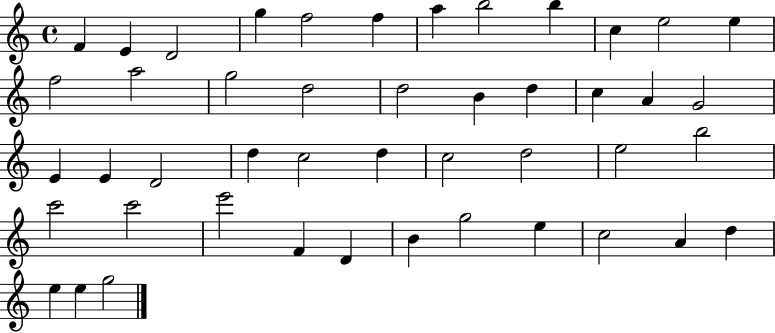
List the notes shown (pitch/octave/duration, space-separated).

F4/q E4/q D4/h G5/q F5/h F5/q A5/q B5/h B5/q C5/q E5/h E5/q F5/h A5/h G5/h D5/h D5/h B4/q D5/q C5/q A4/q G4/h E4/q E4/q D4/h D5/q C5/h D5/q C5/h D5/h E5/h B5/h C6/h C6/h E6/h F4/q D4/q B4/q G5/h E5/q C5/h A4/q D5/q E5/q E5/q G5/h